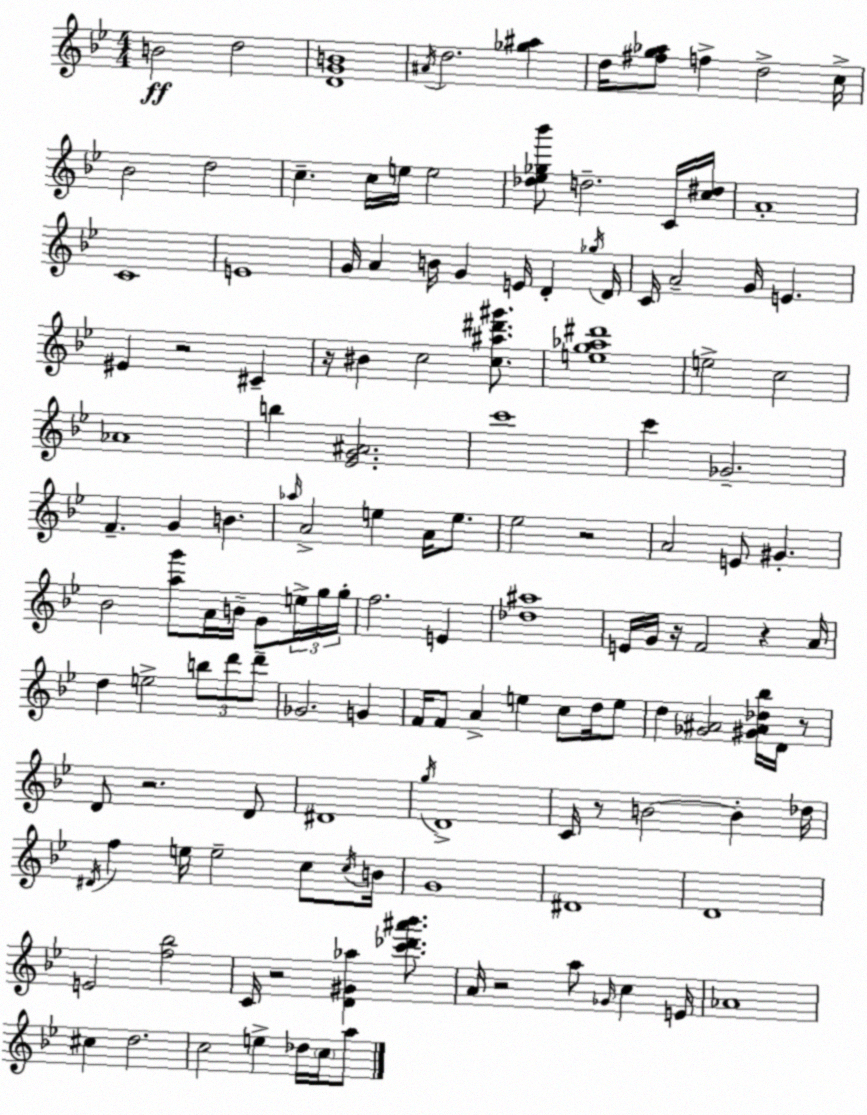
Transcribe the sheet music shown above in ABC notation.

X:1
T:
M:4/4
L:1/8
K:Bb
!ff!=B4 d4 | [DG=B]8 | {/^A/2} d6 [_g^a]2 | d/2 [^fg_a] !accent!=f2 !accent!d4 !accent!c/2 |
B4 d4 | !tenuto!c3 c/2 =e/2 =e4 | [_de_gb'] !tenuto!=d6 C/2 [c^d]/2 | .A8 |
C8 | =E8 | G/2 A2 =B/2 G2 =E/2 .D2 {/_g/2} D/2 | C/2 !tenuto!A4 G/2 =E3 |
^E2 z4 !tenuto!^C2 | z/2 ^B2 c4 [c^a^d'^g']3/2 | [=eg_a^d']8 | !accent!=e4 c4 |
_A8 | =b2 [EG^A]6 | c'8 | c'2 !tenuto!_G6 |
!tenuto!F3 G2 =B3 | {_a/2} !accent!=A4 =e2 =A/2 =e3/2 | e4 z4 | A4 =E .^G3 |
B4 [ag'] A/2 !tenuto!=B/2 G (3!accent!=e/2 g/2 .g/2 | f6 =E2 | [_d^a]8 | =E/2 G/2 z/2 F4 z2 A/2 |
d2 !accent!=e4 (3=b d' !tenuto!d' | _G6 =G2 | F/2 F !accent!A2 =e2 c d/2 =e | d2 [_G^A]4 [^G^A_db]/2 =D/2 z |
D z6 D | ^D8 | {/g/2} !accent!D8 | C/2 z =B4- .=B2 _d/2 |
{/^D/2} f2 =e/2 !tenuto!=e4 c {/c/2} =B/2 | G8 | ^D8 | D8 |
=E4 [fb]4 | C/2 z4 [D^G_a]2 [c'_d'^a'b']3/2 | A/2 z4 a {_G/2} c2 =E/2 | _A8 |
^c2 d6 | c4 !accent!=e2 _d/2 c/2 a |]